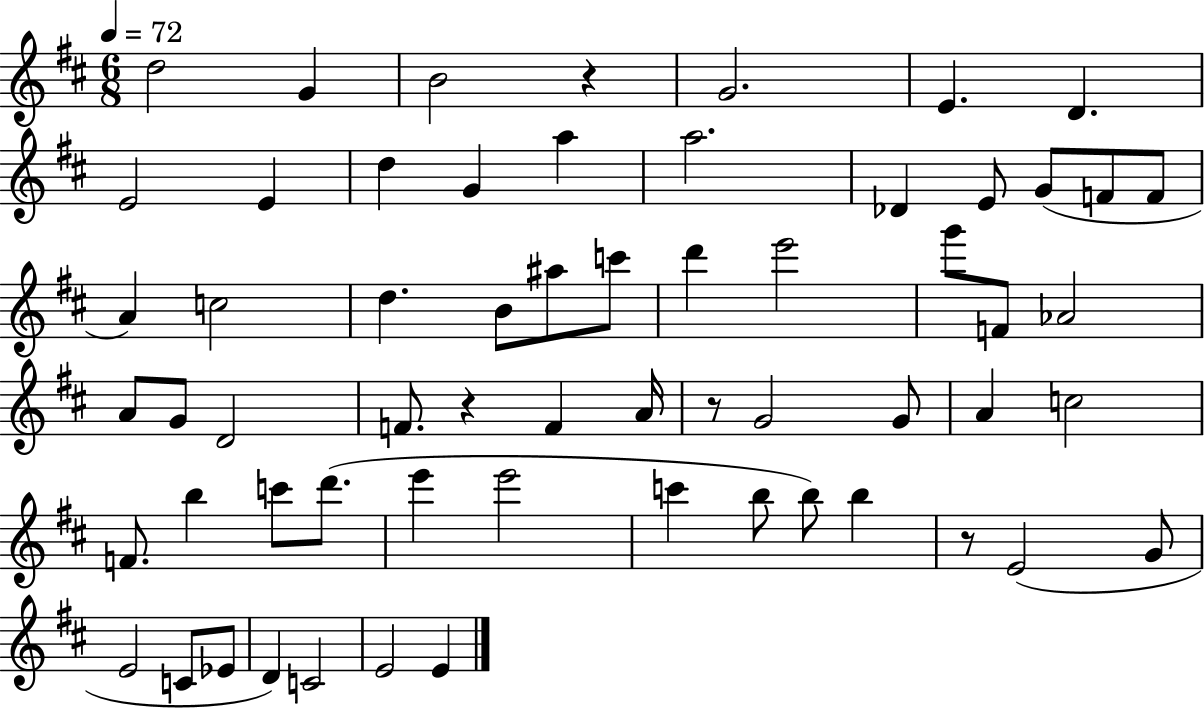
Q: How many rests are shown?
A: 4